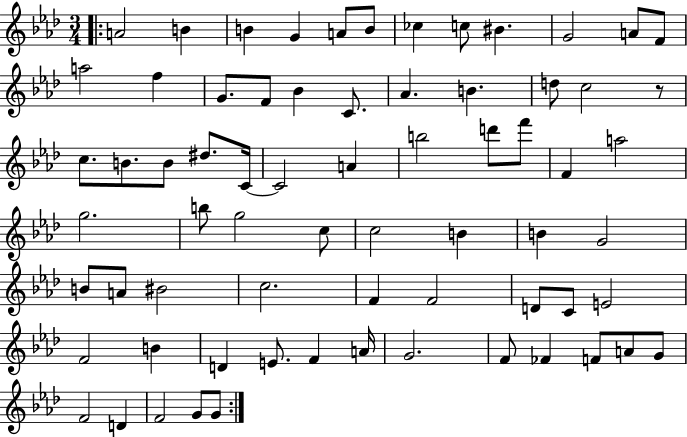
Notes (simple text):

A4/h B4/q B4/q G4/q A4/e B4/e Cb5/q C5/e B#4/q. G4/h A4/e F4/e A5/h F5/q G4/e. F4/e Bb4/q C4/e. Ab4/q. B4/q. D5/e C5/h R/e C5/e. B4/e. B4/e D#5/e. C4/s C4/h A4/q B5/h D6/e F6/e F4/q A5/h G5/h. B5/e G5/h C5/e C5/h B4/q B4/q G4/h B4/e A4/e B#4/h C5/h. F4/q F4/h D4/e C4/e E4/h F4/h B4/q D4/q E4/e. F4/q A4/s G4/h. F4/e Fb4/q F4/e A4/e G4/e F4/h D4/q F4/h G4/e G4/e